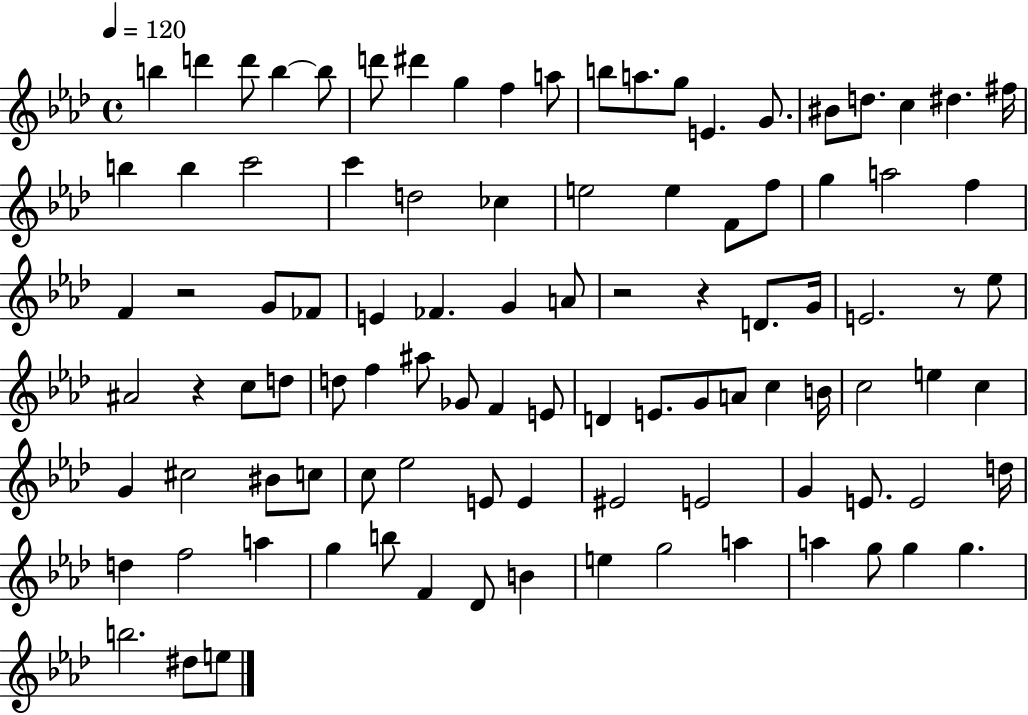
B5/q D6/q D6/e B5/q B5/e D6/e D#6/q G5/q F5/q A5/e B5/e A5/e. G5/e E4/q. G4/e. B#4/e D5/e. C5/q D#5/q. F#5/s B5/q B5/q C6/h C6/q D5/h Cb5/q E5/h E5/q F4/e F5/e G5/q A5/h F5/q F4/q R/h G4/e Fb4/e E4/q Fb4/q. G4/q A4/e R/h R/q D4/e. G4/s E4/h. R/e Eb5/e A#4/h R/q C5/e D5/e D5/e F5/q A#5/e Gb4/e F4/q E4/e D4/q E4/e. G4/e A4/e C5/q B4/s C5/h E5/q C5/q G4/q C#5/h B#4/e C5/e C5/e Eb5/h E4/e E4/q E#4/h E4/h G4/q E4/e. E4/h D5/s D5/q F5/h A5/q G5/q B5/e F4/q Db4/e B4/q E5/q G5/h A5/q A5/q G5/e G5/q G5/q. B5/h. D#5/e E5/e